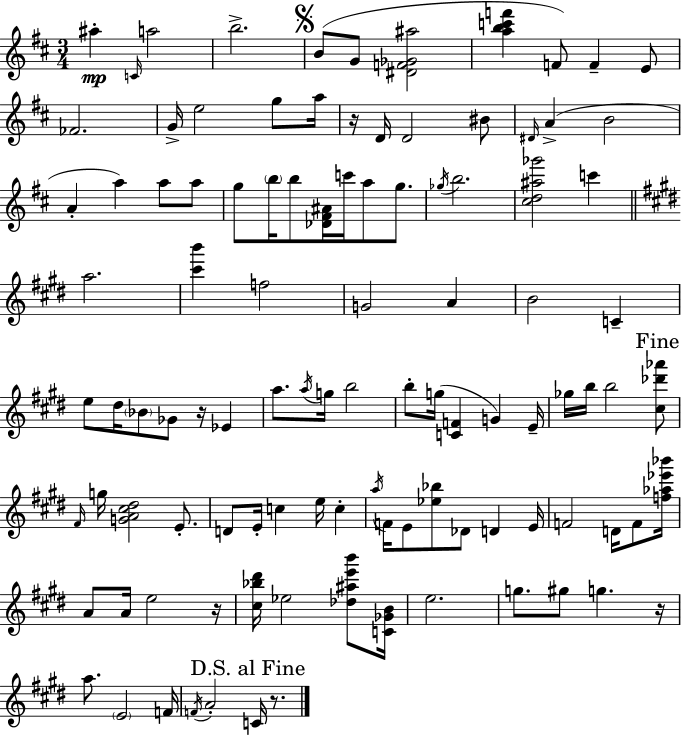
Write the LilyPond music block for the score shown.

{
  \clef treble
  \numericTimeSignature
  \time 3/4
  \key d \major
  ais''4-.\mp \grace { c'16 } a''2 | b''2.-> | \mark \markup { \musicglyph "scripts.segno" } b'8( g'8 <dis' f' ges' ais''>2 | <a'' b'' c''' f'''>4 f'8) f'4-- e'8 | \break fes'2. | g'16-> e''2 g''8 a''16 | r16 d'16 d'2 bis'8 | \grace { dis'16 }( a'4-> b'2 | \break a'4-. a''4) a''8 a''8 | g''8 \parenthesize b''16 b''8 <des' fis' ais'>16 c'''16 a''8 g''8. | \acciaccatura { ges''16 } b''2. | <cis'' d'' ais'' ges'''>2 c'''4 | \break \bar "||" \break \key e \major a''2. | <cis''' b'''>4 f''2 | g'2 a'4 | b'2 c'4-- | \break e''8 dis''16 \parenthesize bes'8 ges'8 r16 ees'4 | a''8. \acciaccatura { a''16 } g''16 b''2 | b''8-. g''16( <c' f'>4 g'4) e'16-- | ges''16 b''16 b''2 <cis'' des''' aes'''>8 | \break \once \override Score.RehearsalMark.break-visibility = #begin-of-line-invisible \once \override Score.RehearsalMark.self-alignment-X = #RIGHT \mark "Fine" \grace { fis'16 } g''16 <g' a' cis'' dis''>2 e'8.-. | d'8 e'16-. c''4 e''16 c''4-. | \acciaccatura { a''16 } f'16 e'8 <ees'' bes''>8 des'8 d'4 e'16 | f'2 d'16 f'8 <f'' aes'' ees''' bes'''>16 | \break a'8 a'16 e''2 r16 | <cis'' bes'' dis'''>16 ees''2 <des'' ais'' e''' b'''>8 <c' ges' b'>16 | e''2. | g''8. gis''8 g''4. r16 | \break a''8. \parenthesize e'2 f'16 | \acciaccatura { f'16 } a'2-. c'16 r8. | \once \override Score.RehearsalMark.break-visibility = #begin-of-line-invisible \once \override Score.RehearsalMark.self-alignment-X = #RIGHT \mark "D.S. al Fine" \bar "|."
}